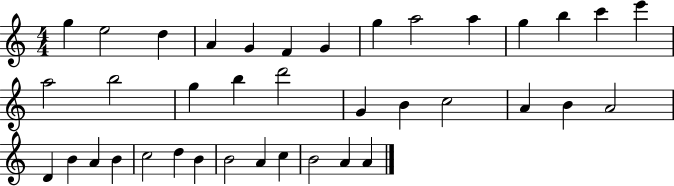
G5/q E5/h D5/q A4/q G4/q F4/q G4/q G5/q A5/h A5/q G5/q B5/q C6/q E6/q A5/h B5/h G5/q B5/q D6/h G4/q B4/q C5/h A4/q B4/q A4/h D4/q B4/q A4/q B4/q C5/h D5/q B4/q B4/h A4/q C5/q B4/h A4/q A4/q